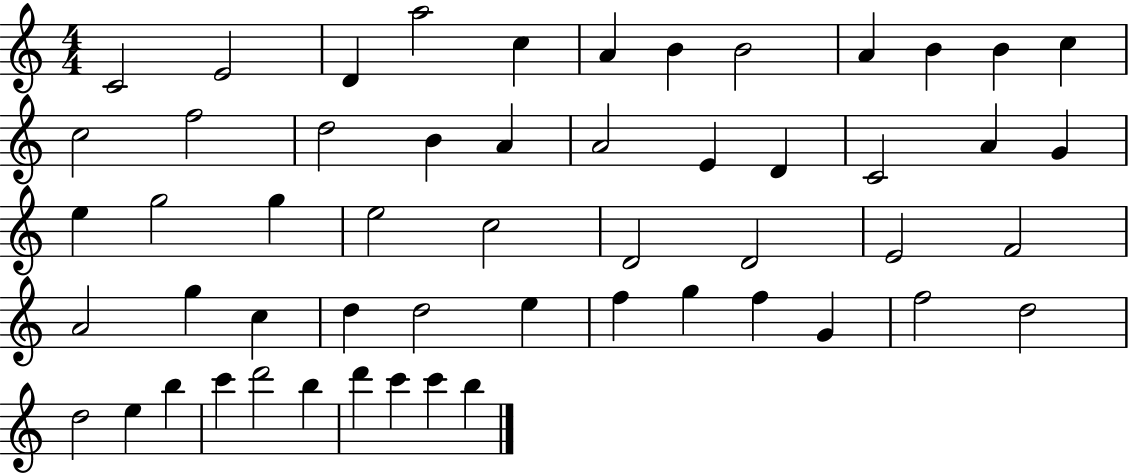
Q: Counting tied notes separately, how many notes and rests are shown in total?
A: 54